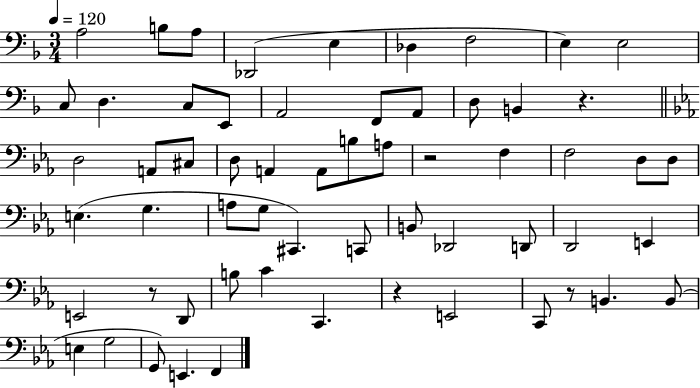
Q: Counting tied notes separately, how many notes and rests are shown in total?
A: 60